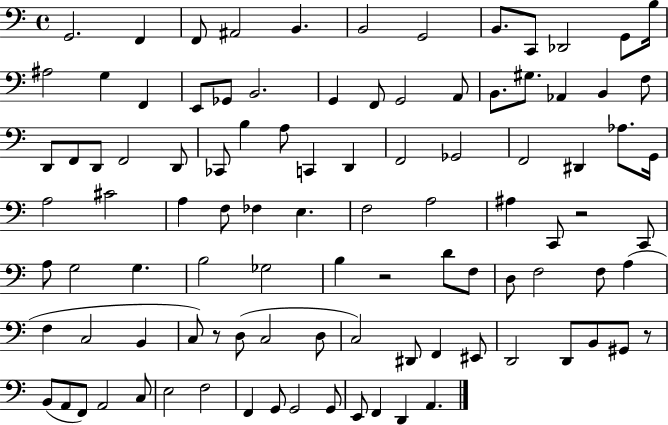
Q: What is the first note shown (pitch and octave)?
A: G2